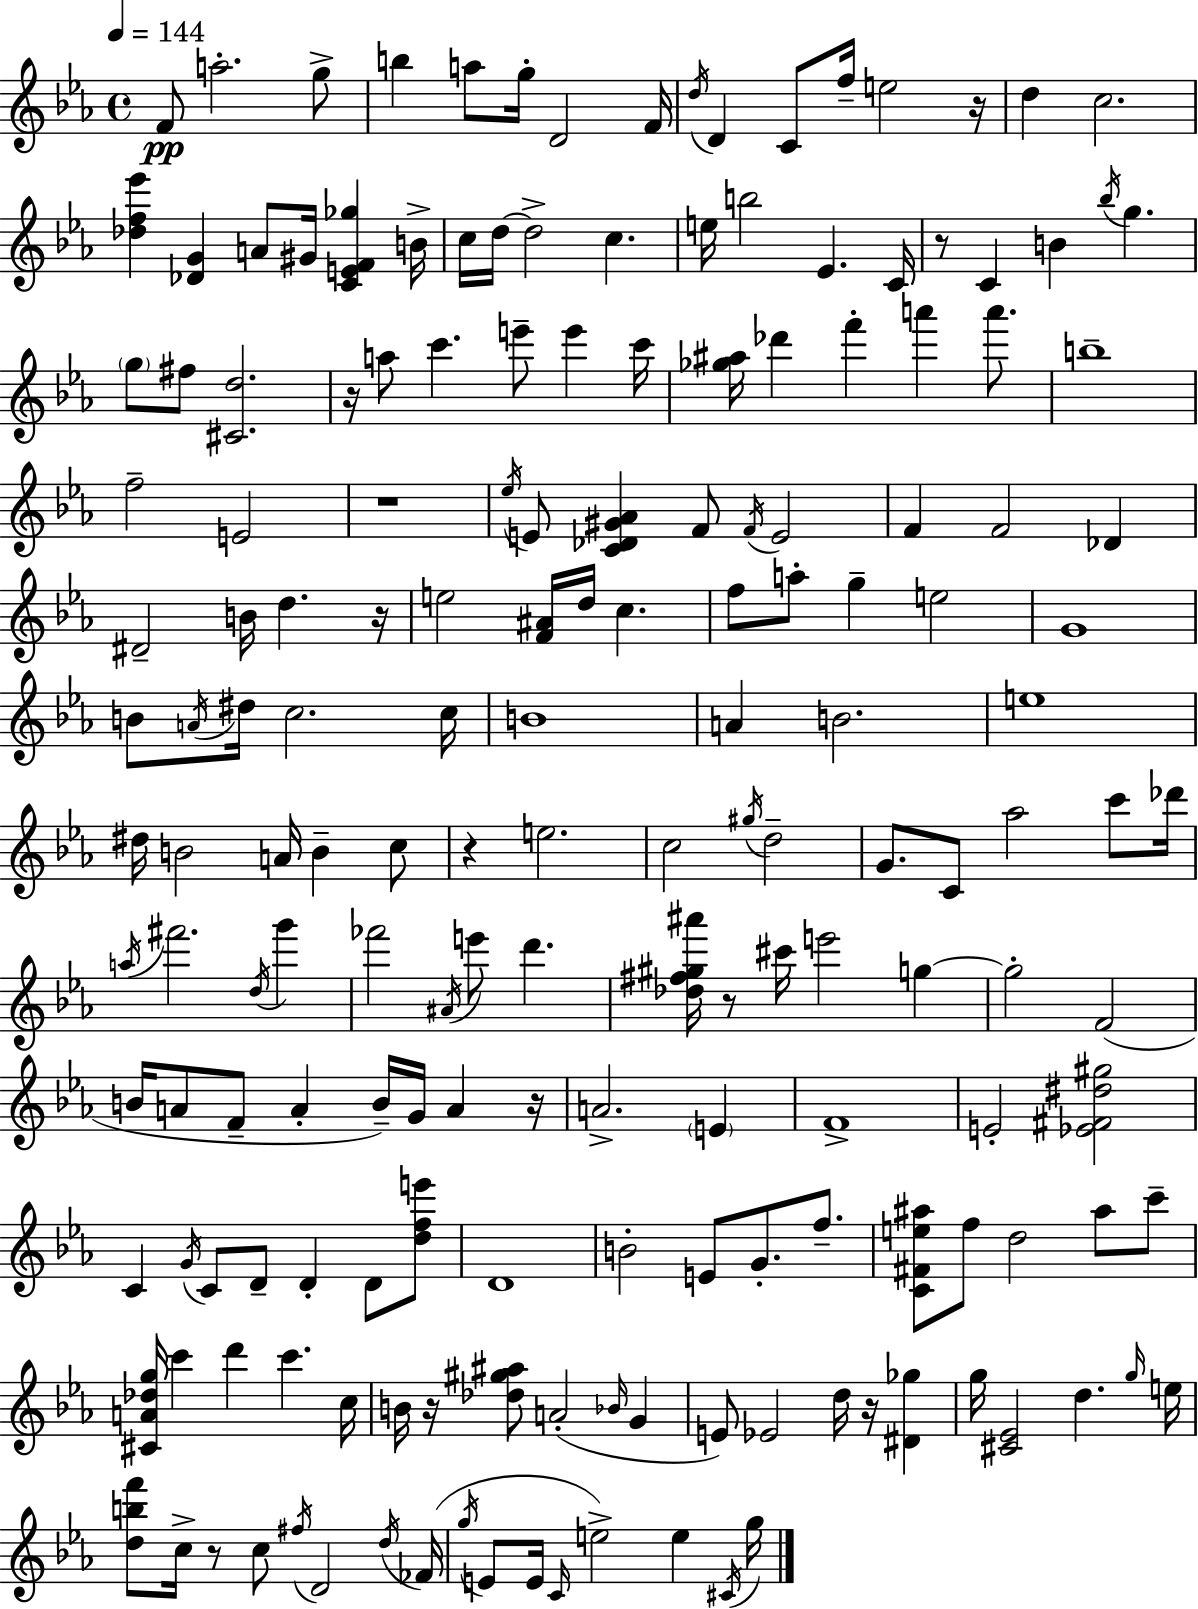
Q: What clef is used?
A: treble